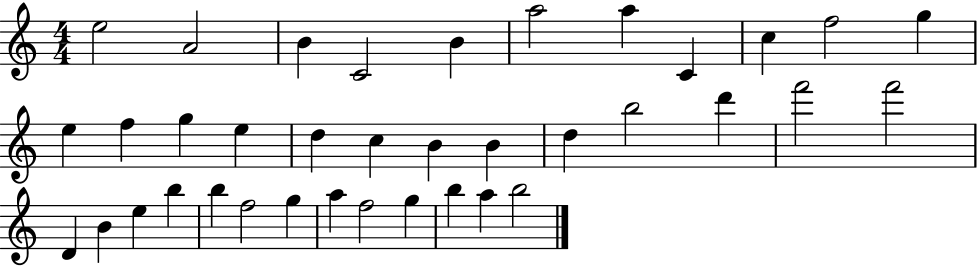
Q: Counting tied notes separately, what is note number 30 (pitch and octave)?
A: F5